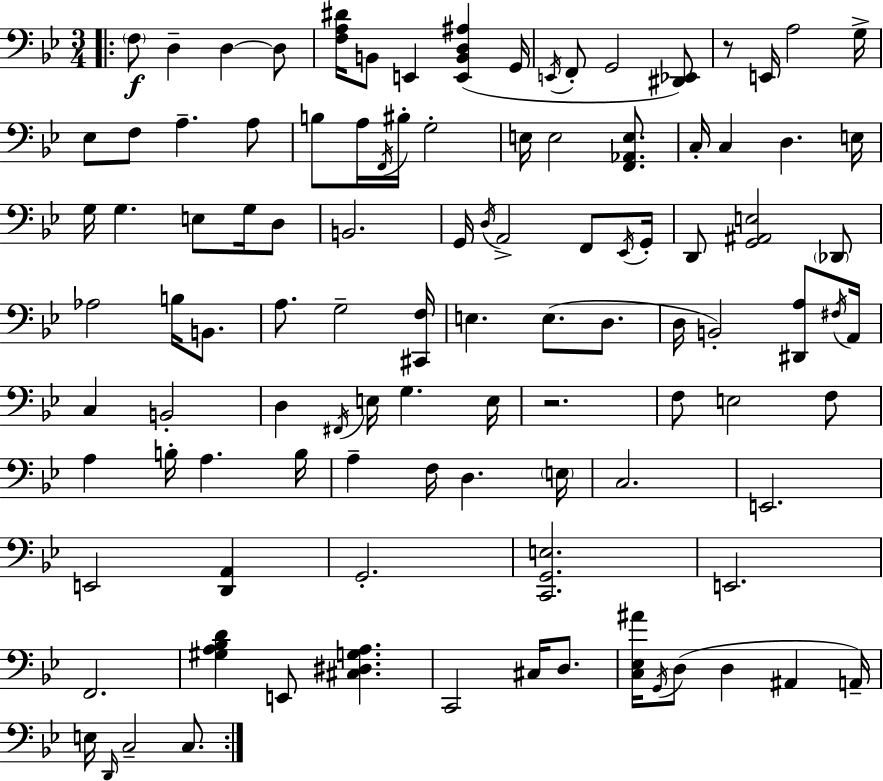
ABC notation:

X:1
T:
M:3/4
L:1/8
K:Bb clef=bass
|: !f!F, !tenuto!D,2 D,2- D, | [F,A,^D]/2 =B,, =E,,2 ([=E,,=B,,=D,^A,]2 G,,/2 | {/=E,,/2} .F,, G,,4 [^D,,_E,,]) | z =E,,/2 A,4 !accent!G,/2 |
E, F, !tenuto!A,3 A, | =B, A,/2 {/F,,/2} .^B,/2 .G,4 | =E,/2 =E,4 [F,,_A,,=E,]3/2 | .C,/2 C,2 D,3 =E,/2 |
G,/2 G,3 =E, G,/2 D, | =B,,6 | G,,/2 {/D,/2} !accent!A,,4 F,, {/E,,/2} .G,,/2 | D,, [G,,^A,,=E,]4 _D,, |
_A,4 =B,/2 =B,,3/2 | A,3/2 !tenuto!G,4 [^C,,F,]/2 | =E,3 (=E,3/2 D,3/2 | D,/2 .=B,,4) [^D,,A,] {/^F,/2} A,,/2 |
C,2 .=B,,4 | D,2 {/^F,,/2} =E,/2 G,3 =E,/2 | z6 | F, =E,4 F, |
A,2 .=B,/2 A,3 =B,/2 | !tenuto!A,2 F,/2 D,3 =E,/2 | C,6 | =E,,6 |
=E,,4 [D,,A,,]2 | .G,,6 | [C,,G,,=E,]6 | =E,,6 |
F,,6 | [^G,A,B,D]2 =E,, [^C,^D,=G,A,]3 | C,,4 ^C,/2 D,3/2 | [C,E,^A]/2 {/G,,/2} (D, D,2 ^A,,2 !tenuto!=A,,/2) |
=E,/2 {D,,/2} !tenuto!C,4 C,3/2 :|